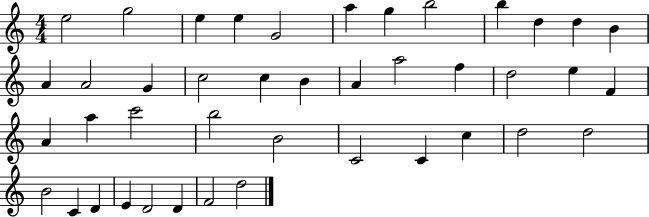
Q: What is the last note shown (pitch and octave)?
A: D5